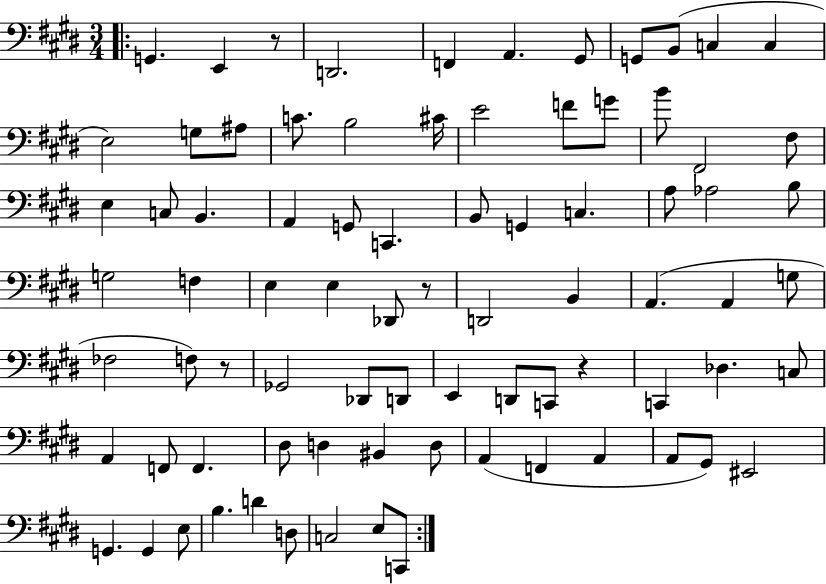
G2/q. E2/q R/e D2/h. F2/q A2/q. G#2/e G2/e B2/e C3/q C3/q E3/h G3/e A#3/e C4/e. B3/h C#4/s E4/h F4/e G4/e B4/e F#2/h F#3/e E3/q C3/e B2/q. A2/q G2/e C2/q. B2/e G2/q C3/q. A3/e Ab3/h B3/e G3/h F3/q E3/q E3/q Db2/e R/e D2/h B2/q A2/q. A2/q G3/e Fb3/h F3/e R/e Gb2/h Db2/e D2/e E2/q D2/e C2/e R/q C2/q Db3/q. C3/e A2/q F2/e F2/q. D#3/e D3/q B#2/q D3/e A2/q F2/q A2/q A2/e G#2/e E#2/h G2/q. G2/q E3/e B3/q. D4/q D3/e C3/h E3/e C2/e